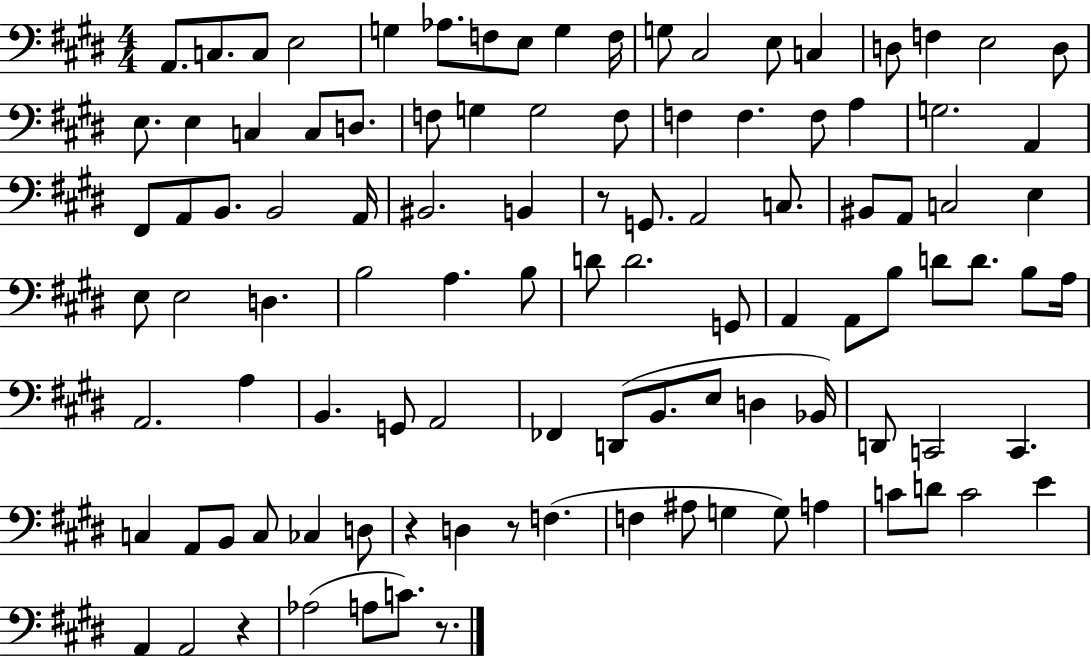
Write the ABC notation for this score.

X:1
T:
M:4/4
L:1/8
K:E clef=bass
A,,3/2 =C,3/2 =C, E,4 | =G,2 _A,3/2 =F, E, =G,2 =F,/2 | =G, C,4 E, =C,2 | =D, =F,2 E,4 =D, |
E,3/2 E,2 =C,2 =C, =D,3/2 | =F, =G,2 =G,4 =F, | =F,2 =F,3 =F, A,2 | =G,6 A,,2 |
F,, A,, B,,3/2 B,,4 A,,/2 | ^B,,6 =B,,2 | z =G,,3/2 A,,4 =C,3/2 | ^B,, A,, =C,4 E,2 |
E, E,4 =D,3 | B,4 A,3 B, | =D =D6 =G,, | A,,2 A,, B, =D =D3/2 B, A,/2 |
A,,6 A,2 | B,,3 =G,, A,,4 | _F,,2 (=D,, B,,3/2 E, =D,2 _B,,/2) | =D,, =C,,4 =C,,3 |
=C,2 A,, B,, =C, _C,2 =D, | z2 =D,2 z (=F,3 | =F,2 ^A, =G,2 =G,) =A,2 | =C =D =C4 E2 |
A,,2 A,,4 z2 | (_A,4 =A, =C3/2) z3/2 |]